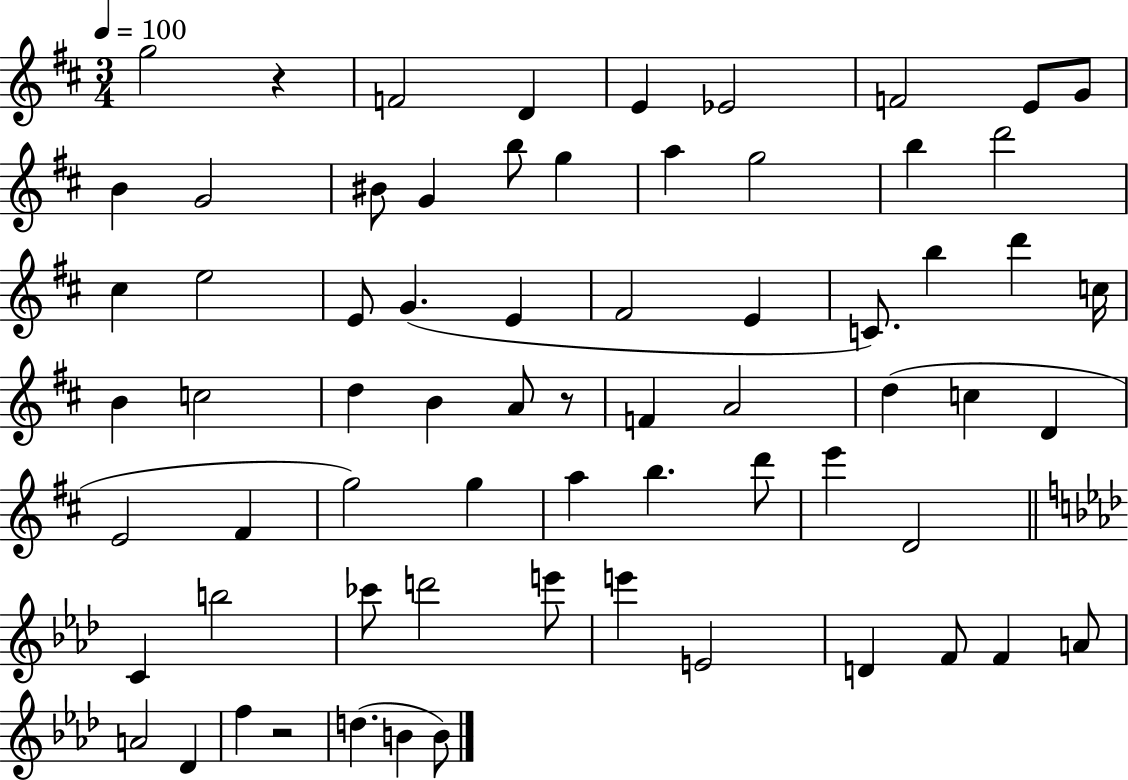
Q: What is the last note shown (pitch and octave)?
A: B4